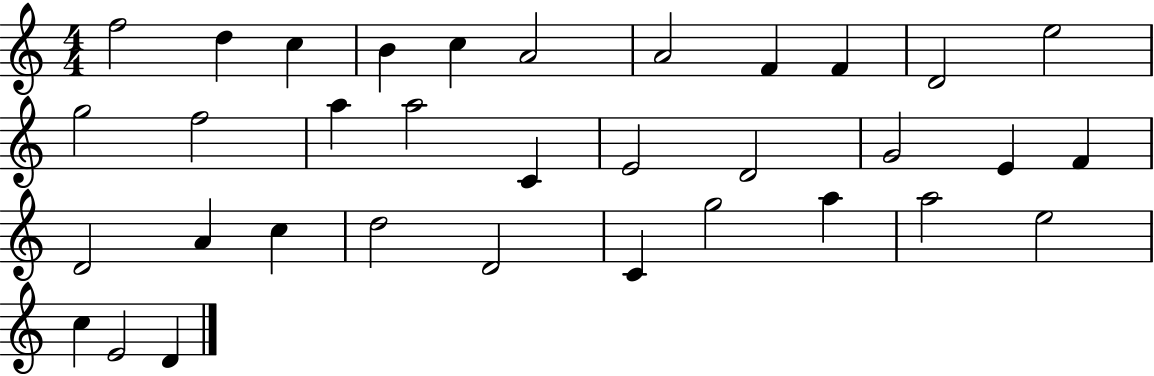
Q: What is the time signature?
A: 4/4